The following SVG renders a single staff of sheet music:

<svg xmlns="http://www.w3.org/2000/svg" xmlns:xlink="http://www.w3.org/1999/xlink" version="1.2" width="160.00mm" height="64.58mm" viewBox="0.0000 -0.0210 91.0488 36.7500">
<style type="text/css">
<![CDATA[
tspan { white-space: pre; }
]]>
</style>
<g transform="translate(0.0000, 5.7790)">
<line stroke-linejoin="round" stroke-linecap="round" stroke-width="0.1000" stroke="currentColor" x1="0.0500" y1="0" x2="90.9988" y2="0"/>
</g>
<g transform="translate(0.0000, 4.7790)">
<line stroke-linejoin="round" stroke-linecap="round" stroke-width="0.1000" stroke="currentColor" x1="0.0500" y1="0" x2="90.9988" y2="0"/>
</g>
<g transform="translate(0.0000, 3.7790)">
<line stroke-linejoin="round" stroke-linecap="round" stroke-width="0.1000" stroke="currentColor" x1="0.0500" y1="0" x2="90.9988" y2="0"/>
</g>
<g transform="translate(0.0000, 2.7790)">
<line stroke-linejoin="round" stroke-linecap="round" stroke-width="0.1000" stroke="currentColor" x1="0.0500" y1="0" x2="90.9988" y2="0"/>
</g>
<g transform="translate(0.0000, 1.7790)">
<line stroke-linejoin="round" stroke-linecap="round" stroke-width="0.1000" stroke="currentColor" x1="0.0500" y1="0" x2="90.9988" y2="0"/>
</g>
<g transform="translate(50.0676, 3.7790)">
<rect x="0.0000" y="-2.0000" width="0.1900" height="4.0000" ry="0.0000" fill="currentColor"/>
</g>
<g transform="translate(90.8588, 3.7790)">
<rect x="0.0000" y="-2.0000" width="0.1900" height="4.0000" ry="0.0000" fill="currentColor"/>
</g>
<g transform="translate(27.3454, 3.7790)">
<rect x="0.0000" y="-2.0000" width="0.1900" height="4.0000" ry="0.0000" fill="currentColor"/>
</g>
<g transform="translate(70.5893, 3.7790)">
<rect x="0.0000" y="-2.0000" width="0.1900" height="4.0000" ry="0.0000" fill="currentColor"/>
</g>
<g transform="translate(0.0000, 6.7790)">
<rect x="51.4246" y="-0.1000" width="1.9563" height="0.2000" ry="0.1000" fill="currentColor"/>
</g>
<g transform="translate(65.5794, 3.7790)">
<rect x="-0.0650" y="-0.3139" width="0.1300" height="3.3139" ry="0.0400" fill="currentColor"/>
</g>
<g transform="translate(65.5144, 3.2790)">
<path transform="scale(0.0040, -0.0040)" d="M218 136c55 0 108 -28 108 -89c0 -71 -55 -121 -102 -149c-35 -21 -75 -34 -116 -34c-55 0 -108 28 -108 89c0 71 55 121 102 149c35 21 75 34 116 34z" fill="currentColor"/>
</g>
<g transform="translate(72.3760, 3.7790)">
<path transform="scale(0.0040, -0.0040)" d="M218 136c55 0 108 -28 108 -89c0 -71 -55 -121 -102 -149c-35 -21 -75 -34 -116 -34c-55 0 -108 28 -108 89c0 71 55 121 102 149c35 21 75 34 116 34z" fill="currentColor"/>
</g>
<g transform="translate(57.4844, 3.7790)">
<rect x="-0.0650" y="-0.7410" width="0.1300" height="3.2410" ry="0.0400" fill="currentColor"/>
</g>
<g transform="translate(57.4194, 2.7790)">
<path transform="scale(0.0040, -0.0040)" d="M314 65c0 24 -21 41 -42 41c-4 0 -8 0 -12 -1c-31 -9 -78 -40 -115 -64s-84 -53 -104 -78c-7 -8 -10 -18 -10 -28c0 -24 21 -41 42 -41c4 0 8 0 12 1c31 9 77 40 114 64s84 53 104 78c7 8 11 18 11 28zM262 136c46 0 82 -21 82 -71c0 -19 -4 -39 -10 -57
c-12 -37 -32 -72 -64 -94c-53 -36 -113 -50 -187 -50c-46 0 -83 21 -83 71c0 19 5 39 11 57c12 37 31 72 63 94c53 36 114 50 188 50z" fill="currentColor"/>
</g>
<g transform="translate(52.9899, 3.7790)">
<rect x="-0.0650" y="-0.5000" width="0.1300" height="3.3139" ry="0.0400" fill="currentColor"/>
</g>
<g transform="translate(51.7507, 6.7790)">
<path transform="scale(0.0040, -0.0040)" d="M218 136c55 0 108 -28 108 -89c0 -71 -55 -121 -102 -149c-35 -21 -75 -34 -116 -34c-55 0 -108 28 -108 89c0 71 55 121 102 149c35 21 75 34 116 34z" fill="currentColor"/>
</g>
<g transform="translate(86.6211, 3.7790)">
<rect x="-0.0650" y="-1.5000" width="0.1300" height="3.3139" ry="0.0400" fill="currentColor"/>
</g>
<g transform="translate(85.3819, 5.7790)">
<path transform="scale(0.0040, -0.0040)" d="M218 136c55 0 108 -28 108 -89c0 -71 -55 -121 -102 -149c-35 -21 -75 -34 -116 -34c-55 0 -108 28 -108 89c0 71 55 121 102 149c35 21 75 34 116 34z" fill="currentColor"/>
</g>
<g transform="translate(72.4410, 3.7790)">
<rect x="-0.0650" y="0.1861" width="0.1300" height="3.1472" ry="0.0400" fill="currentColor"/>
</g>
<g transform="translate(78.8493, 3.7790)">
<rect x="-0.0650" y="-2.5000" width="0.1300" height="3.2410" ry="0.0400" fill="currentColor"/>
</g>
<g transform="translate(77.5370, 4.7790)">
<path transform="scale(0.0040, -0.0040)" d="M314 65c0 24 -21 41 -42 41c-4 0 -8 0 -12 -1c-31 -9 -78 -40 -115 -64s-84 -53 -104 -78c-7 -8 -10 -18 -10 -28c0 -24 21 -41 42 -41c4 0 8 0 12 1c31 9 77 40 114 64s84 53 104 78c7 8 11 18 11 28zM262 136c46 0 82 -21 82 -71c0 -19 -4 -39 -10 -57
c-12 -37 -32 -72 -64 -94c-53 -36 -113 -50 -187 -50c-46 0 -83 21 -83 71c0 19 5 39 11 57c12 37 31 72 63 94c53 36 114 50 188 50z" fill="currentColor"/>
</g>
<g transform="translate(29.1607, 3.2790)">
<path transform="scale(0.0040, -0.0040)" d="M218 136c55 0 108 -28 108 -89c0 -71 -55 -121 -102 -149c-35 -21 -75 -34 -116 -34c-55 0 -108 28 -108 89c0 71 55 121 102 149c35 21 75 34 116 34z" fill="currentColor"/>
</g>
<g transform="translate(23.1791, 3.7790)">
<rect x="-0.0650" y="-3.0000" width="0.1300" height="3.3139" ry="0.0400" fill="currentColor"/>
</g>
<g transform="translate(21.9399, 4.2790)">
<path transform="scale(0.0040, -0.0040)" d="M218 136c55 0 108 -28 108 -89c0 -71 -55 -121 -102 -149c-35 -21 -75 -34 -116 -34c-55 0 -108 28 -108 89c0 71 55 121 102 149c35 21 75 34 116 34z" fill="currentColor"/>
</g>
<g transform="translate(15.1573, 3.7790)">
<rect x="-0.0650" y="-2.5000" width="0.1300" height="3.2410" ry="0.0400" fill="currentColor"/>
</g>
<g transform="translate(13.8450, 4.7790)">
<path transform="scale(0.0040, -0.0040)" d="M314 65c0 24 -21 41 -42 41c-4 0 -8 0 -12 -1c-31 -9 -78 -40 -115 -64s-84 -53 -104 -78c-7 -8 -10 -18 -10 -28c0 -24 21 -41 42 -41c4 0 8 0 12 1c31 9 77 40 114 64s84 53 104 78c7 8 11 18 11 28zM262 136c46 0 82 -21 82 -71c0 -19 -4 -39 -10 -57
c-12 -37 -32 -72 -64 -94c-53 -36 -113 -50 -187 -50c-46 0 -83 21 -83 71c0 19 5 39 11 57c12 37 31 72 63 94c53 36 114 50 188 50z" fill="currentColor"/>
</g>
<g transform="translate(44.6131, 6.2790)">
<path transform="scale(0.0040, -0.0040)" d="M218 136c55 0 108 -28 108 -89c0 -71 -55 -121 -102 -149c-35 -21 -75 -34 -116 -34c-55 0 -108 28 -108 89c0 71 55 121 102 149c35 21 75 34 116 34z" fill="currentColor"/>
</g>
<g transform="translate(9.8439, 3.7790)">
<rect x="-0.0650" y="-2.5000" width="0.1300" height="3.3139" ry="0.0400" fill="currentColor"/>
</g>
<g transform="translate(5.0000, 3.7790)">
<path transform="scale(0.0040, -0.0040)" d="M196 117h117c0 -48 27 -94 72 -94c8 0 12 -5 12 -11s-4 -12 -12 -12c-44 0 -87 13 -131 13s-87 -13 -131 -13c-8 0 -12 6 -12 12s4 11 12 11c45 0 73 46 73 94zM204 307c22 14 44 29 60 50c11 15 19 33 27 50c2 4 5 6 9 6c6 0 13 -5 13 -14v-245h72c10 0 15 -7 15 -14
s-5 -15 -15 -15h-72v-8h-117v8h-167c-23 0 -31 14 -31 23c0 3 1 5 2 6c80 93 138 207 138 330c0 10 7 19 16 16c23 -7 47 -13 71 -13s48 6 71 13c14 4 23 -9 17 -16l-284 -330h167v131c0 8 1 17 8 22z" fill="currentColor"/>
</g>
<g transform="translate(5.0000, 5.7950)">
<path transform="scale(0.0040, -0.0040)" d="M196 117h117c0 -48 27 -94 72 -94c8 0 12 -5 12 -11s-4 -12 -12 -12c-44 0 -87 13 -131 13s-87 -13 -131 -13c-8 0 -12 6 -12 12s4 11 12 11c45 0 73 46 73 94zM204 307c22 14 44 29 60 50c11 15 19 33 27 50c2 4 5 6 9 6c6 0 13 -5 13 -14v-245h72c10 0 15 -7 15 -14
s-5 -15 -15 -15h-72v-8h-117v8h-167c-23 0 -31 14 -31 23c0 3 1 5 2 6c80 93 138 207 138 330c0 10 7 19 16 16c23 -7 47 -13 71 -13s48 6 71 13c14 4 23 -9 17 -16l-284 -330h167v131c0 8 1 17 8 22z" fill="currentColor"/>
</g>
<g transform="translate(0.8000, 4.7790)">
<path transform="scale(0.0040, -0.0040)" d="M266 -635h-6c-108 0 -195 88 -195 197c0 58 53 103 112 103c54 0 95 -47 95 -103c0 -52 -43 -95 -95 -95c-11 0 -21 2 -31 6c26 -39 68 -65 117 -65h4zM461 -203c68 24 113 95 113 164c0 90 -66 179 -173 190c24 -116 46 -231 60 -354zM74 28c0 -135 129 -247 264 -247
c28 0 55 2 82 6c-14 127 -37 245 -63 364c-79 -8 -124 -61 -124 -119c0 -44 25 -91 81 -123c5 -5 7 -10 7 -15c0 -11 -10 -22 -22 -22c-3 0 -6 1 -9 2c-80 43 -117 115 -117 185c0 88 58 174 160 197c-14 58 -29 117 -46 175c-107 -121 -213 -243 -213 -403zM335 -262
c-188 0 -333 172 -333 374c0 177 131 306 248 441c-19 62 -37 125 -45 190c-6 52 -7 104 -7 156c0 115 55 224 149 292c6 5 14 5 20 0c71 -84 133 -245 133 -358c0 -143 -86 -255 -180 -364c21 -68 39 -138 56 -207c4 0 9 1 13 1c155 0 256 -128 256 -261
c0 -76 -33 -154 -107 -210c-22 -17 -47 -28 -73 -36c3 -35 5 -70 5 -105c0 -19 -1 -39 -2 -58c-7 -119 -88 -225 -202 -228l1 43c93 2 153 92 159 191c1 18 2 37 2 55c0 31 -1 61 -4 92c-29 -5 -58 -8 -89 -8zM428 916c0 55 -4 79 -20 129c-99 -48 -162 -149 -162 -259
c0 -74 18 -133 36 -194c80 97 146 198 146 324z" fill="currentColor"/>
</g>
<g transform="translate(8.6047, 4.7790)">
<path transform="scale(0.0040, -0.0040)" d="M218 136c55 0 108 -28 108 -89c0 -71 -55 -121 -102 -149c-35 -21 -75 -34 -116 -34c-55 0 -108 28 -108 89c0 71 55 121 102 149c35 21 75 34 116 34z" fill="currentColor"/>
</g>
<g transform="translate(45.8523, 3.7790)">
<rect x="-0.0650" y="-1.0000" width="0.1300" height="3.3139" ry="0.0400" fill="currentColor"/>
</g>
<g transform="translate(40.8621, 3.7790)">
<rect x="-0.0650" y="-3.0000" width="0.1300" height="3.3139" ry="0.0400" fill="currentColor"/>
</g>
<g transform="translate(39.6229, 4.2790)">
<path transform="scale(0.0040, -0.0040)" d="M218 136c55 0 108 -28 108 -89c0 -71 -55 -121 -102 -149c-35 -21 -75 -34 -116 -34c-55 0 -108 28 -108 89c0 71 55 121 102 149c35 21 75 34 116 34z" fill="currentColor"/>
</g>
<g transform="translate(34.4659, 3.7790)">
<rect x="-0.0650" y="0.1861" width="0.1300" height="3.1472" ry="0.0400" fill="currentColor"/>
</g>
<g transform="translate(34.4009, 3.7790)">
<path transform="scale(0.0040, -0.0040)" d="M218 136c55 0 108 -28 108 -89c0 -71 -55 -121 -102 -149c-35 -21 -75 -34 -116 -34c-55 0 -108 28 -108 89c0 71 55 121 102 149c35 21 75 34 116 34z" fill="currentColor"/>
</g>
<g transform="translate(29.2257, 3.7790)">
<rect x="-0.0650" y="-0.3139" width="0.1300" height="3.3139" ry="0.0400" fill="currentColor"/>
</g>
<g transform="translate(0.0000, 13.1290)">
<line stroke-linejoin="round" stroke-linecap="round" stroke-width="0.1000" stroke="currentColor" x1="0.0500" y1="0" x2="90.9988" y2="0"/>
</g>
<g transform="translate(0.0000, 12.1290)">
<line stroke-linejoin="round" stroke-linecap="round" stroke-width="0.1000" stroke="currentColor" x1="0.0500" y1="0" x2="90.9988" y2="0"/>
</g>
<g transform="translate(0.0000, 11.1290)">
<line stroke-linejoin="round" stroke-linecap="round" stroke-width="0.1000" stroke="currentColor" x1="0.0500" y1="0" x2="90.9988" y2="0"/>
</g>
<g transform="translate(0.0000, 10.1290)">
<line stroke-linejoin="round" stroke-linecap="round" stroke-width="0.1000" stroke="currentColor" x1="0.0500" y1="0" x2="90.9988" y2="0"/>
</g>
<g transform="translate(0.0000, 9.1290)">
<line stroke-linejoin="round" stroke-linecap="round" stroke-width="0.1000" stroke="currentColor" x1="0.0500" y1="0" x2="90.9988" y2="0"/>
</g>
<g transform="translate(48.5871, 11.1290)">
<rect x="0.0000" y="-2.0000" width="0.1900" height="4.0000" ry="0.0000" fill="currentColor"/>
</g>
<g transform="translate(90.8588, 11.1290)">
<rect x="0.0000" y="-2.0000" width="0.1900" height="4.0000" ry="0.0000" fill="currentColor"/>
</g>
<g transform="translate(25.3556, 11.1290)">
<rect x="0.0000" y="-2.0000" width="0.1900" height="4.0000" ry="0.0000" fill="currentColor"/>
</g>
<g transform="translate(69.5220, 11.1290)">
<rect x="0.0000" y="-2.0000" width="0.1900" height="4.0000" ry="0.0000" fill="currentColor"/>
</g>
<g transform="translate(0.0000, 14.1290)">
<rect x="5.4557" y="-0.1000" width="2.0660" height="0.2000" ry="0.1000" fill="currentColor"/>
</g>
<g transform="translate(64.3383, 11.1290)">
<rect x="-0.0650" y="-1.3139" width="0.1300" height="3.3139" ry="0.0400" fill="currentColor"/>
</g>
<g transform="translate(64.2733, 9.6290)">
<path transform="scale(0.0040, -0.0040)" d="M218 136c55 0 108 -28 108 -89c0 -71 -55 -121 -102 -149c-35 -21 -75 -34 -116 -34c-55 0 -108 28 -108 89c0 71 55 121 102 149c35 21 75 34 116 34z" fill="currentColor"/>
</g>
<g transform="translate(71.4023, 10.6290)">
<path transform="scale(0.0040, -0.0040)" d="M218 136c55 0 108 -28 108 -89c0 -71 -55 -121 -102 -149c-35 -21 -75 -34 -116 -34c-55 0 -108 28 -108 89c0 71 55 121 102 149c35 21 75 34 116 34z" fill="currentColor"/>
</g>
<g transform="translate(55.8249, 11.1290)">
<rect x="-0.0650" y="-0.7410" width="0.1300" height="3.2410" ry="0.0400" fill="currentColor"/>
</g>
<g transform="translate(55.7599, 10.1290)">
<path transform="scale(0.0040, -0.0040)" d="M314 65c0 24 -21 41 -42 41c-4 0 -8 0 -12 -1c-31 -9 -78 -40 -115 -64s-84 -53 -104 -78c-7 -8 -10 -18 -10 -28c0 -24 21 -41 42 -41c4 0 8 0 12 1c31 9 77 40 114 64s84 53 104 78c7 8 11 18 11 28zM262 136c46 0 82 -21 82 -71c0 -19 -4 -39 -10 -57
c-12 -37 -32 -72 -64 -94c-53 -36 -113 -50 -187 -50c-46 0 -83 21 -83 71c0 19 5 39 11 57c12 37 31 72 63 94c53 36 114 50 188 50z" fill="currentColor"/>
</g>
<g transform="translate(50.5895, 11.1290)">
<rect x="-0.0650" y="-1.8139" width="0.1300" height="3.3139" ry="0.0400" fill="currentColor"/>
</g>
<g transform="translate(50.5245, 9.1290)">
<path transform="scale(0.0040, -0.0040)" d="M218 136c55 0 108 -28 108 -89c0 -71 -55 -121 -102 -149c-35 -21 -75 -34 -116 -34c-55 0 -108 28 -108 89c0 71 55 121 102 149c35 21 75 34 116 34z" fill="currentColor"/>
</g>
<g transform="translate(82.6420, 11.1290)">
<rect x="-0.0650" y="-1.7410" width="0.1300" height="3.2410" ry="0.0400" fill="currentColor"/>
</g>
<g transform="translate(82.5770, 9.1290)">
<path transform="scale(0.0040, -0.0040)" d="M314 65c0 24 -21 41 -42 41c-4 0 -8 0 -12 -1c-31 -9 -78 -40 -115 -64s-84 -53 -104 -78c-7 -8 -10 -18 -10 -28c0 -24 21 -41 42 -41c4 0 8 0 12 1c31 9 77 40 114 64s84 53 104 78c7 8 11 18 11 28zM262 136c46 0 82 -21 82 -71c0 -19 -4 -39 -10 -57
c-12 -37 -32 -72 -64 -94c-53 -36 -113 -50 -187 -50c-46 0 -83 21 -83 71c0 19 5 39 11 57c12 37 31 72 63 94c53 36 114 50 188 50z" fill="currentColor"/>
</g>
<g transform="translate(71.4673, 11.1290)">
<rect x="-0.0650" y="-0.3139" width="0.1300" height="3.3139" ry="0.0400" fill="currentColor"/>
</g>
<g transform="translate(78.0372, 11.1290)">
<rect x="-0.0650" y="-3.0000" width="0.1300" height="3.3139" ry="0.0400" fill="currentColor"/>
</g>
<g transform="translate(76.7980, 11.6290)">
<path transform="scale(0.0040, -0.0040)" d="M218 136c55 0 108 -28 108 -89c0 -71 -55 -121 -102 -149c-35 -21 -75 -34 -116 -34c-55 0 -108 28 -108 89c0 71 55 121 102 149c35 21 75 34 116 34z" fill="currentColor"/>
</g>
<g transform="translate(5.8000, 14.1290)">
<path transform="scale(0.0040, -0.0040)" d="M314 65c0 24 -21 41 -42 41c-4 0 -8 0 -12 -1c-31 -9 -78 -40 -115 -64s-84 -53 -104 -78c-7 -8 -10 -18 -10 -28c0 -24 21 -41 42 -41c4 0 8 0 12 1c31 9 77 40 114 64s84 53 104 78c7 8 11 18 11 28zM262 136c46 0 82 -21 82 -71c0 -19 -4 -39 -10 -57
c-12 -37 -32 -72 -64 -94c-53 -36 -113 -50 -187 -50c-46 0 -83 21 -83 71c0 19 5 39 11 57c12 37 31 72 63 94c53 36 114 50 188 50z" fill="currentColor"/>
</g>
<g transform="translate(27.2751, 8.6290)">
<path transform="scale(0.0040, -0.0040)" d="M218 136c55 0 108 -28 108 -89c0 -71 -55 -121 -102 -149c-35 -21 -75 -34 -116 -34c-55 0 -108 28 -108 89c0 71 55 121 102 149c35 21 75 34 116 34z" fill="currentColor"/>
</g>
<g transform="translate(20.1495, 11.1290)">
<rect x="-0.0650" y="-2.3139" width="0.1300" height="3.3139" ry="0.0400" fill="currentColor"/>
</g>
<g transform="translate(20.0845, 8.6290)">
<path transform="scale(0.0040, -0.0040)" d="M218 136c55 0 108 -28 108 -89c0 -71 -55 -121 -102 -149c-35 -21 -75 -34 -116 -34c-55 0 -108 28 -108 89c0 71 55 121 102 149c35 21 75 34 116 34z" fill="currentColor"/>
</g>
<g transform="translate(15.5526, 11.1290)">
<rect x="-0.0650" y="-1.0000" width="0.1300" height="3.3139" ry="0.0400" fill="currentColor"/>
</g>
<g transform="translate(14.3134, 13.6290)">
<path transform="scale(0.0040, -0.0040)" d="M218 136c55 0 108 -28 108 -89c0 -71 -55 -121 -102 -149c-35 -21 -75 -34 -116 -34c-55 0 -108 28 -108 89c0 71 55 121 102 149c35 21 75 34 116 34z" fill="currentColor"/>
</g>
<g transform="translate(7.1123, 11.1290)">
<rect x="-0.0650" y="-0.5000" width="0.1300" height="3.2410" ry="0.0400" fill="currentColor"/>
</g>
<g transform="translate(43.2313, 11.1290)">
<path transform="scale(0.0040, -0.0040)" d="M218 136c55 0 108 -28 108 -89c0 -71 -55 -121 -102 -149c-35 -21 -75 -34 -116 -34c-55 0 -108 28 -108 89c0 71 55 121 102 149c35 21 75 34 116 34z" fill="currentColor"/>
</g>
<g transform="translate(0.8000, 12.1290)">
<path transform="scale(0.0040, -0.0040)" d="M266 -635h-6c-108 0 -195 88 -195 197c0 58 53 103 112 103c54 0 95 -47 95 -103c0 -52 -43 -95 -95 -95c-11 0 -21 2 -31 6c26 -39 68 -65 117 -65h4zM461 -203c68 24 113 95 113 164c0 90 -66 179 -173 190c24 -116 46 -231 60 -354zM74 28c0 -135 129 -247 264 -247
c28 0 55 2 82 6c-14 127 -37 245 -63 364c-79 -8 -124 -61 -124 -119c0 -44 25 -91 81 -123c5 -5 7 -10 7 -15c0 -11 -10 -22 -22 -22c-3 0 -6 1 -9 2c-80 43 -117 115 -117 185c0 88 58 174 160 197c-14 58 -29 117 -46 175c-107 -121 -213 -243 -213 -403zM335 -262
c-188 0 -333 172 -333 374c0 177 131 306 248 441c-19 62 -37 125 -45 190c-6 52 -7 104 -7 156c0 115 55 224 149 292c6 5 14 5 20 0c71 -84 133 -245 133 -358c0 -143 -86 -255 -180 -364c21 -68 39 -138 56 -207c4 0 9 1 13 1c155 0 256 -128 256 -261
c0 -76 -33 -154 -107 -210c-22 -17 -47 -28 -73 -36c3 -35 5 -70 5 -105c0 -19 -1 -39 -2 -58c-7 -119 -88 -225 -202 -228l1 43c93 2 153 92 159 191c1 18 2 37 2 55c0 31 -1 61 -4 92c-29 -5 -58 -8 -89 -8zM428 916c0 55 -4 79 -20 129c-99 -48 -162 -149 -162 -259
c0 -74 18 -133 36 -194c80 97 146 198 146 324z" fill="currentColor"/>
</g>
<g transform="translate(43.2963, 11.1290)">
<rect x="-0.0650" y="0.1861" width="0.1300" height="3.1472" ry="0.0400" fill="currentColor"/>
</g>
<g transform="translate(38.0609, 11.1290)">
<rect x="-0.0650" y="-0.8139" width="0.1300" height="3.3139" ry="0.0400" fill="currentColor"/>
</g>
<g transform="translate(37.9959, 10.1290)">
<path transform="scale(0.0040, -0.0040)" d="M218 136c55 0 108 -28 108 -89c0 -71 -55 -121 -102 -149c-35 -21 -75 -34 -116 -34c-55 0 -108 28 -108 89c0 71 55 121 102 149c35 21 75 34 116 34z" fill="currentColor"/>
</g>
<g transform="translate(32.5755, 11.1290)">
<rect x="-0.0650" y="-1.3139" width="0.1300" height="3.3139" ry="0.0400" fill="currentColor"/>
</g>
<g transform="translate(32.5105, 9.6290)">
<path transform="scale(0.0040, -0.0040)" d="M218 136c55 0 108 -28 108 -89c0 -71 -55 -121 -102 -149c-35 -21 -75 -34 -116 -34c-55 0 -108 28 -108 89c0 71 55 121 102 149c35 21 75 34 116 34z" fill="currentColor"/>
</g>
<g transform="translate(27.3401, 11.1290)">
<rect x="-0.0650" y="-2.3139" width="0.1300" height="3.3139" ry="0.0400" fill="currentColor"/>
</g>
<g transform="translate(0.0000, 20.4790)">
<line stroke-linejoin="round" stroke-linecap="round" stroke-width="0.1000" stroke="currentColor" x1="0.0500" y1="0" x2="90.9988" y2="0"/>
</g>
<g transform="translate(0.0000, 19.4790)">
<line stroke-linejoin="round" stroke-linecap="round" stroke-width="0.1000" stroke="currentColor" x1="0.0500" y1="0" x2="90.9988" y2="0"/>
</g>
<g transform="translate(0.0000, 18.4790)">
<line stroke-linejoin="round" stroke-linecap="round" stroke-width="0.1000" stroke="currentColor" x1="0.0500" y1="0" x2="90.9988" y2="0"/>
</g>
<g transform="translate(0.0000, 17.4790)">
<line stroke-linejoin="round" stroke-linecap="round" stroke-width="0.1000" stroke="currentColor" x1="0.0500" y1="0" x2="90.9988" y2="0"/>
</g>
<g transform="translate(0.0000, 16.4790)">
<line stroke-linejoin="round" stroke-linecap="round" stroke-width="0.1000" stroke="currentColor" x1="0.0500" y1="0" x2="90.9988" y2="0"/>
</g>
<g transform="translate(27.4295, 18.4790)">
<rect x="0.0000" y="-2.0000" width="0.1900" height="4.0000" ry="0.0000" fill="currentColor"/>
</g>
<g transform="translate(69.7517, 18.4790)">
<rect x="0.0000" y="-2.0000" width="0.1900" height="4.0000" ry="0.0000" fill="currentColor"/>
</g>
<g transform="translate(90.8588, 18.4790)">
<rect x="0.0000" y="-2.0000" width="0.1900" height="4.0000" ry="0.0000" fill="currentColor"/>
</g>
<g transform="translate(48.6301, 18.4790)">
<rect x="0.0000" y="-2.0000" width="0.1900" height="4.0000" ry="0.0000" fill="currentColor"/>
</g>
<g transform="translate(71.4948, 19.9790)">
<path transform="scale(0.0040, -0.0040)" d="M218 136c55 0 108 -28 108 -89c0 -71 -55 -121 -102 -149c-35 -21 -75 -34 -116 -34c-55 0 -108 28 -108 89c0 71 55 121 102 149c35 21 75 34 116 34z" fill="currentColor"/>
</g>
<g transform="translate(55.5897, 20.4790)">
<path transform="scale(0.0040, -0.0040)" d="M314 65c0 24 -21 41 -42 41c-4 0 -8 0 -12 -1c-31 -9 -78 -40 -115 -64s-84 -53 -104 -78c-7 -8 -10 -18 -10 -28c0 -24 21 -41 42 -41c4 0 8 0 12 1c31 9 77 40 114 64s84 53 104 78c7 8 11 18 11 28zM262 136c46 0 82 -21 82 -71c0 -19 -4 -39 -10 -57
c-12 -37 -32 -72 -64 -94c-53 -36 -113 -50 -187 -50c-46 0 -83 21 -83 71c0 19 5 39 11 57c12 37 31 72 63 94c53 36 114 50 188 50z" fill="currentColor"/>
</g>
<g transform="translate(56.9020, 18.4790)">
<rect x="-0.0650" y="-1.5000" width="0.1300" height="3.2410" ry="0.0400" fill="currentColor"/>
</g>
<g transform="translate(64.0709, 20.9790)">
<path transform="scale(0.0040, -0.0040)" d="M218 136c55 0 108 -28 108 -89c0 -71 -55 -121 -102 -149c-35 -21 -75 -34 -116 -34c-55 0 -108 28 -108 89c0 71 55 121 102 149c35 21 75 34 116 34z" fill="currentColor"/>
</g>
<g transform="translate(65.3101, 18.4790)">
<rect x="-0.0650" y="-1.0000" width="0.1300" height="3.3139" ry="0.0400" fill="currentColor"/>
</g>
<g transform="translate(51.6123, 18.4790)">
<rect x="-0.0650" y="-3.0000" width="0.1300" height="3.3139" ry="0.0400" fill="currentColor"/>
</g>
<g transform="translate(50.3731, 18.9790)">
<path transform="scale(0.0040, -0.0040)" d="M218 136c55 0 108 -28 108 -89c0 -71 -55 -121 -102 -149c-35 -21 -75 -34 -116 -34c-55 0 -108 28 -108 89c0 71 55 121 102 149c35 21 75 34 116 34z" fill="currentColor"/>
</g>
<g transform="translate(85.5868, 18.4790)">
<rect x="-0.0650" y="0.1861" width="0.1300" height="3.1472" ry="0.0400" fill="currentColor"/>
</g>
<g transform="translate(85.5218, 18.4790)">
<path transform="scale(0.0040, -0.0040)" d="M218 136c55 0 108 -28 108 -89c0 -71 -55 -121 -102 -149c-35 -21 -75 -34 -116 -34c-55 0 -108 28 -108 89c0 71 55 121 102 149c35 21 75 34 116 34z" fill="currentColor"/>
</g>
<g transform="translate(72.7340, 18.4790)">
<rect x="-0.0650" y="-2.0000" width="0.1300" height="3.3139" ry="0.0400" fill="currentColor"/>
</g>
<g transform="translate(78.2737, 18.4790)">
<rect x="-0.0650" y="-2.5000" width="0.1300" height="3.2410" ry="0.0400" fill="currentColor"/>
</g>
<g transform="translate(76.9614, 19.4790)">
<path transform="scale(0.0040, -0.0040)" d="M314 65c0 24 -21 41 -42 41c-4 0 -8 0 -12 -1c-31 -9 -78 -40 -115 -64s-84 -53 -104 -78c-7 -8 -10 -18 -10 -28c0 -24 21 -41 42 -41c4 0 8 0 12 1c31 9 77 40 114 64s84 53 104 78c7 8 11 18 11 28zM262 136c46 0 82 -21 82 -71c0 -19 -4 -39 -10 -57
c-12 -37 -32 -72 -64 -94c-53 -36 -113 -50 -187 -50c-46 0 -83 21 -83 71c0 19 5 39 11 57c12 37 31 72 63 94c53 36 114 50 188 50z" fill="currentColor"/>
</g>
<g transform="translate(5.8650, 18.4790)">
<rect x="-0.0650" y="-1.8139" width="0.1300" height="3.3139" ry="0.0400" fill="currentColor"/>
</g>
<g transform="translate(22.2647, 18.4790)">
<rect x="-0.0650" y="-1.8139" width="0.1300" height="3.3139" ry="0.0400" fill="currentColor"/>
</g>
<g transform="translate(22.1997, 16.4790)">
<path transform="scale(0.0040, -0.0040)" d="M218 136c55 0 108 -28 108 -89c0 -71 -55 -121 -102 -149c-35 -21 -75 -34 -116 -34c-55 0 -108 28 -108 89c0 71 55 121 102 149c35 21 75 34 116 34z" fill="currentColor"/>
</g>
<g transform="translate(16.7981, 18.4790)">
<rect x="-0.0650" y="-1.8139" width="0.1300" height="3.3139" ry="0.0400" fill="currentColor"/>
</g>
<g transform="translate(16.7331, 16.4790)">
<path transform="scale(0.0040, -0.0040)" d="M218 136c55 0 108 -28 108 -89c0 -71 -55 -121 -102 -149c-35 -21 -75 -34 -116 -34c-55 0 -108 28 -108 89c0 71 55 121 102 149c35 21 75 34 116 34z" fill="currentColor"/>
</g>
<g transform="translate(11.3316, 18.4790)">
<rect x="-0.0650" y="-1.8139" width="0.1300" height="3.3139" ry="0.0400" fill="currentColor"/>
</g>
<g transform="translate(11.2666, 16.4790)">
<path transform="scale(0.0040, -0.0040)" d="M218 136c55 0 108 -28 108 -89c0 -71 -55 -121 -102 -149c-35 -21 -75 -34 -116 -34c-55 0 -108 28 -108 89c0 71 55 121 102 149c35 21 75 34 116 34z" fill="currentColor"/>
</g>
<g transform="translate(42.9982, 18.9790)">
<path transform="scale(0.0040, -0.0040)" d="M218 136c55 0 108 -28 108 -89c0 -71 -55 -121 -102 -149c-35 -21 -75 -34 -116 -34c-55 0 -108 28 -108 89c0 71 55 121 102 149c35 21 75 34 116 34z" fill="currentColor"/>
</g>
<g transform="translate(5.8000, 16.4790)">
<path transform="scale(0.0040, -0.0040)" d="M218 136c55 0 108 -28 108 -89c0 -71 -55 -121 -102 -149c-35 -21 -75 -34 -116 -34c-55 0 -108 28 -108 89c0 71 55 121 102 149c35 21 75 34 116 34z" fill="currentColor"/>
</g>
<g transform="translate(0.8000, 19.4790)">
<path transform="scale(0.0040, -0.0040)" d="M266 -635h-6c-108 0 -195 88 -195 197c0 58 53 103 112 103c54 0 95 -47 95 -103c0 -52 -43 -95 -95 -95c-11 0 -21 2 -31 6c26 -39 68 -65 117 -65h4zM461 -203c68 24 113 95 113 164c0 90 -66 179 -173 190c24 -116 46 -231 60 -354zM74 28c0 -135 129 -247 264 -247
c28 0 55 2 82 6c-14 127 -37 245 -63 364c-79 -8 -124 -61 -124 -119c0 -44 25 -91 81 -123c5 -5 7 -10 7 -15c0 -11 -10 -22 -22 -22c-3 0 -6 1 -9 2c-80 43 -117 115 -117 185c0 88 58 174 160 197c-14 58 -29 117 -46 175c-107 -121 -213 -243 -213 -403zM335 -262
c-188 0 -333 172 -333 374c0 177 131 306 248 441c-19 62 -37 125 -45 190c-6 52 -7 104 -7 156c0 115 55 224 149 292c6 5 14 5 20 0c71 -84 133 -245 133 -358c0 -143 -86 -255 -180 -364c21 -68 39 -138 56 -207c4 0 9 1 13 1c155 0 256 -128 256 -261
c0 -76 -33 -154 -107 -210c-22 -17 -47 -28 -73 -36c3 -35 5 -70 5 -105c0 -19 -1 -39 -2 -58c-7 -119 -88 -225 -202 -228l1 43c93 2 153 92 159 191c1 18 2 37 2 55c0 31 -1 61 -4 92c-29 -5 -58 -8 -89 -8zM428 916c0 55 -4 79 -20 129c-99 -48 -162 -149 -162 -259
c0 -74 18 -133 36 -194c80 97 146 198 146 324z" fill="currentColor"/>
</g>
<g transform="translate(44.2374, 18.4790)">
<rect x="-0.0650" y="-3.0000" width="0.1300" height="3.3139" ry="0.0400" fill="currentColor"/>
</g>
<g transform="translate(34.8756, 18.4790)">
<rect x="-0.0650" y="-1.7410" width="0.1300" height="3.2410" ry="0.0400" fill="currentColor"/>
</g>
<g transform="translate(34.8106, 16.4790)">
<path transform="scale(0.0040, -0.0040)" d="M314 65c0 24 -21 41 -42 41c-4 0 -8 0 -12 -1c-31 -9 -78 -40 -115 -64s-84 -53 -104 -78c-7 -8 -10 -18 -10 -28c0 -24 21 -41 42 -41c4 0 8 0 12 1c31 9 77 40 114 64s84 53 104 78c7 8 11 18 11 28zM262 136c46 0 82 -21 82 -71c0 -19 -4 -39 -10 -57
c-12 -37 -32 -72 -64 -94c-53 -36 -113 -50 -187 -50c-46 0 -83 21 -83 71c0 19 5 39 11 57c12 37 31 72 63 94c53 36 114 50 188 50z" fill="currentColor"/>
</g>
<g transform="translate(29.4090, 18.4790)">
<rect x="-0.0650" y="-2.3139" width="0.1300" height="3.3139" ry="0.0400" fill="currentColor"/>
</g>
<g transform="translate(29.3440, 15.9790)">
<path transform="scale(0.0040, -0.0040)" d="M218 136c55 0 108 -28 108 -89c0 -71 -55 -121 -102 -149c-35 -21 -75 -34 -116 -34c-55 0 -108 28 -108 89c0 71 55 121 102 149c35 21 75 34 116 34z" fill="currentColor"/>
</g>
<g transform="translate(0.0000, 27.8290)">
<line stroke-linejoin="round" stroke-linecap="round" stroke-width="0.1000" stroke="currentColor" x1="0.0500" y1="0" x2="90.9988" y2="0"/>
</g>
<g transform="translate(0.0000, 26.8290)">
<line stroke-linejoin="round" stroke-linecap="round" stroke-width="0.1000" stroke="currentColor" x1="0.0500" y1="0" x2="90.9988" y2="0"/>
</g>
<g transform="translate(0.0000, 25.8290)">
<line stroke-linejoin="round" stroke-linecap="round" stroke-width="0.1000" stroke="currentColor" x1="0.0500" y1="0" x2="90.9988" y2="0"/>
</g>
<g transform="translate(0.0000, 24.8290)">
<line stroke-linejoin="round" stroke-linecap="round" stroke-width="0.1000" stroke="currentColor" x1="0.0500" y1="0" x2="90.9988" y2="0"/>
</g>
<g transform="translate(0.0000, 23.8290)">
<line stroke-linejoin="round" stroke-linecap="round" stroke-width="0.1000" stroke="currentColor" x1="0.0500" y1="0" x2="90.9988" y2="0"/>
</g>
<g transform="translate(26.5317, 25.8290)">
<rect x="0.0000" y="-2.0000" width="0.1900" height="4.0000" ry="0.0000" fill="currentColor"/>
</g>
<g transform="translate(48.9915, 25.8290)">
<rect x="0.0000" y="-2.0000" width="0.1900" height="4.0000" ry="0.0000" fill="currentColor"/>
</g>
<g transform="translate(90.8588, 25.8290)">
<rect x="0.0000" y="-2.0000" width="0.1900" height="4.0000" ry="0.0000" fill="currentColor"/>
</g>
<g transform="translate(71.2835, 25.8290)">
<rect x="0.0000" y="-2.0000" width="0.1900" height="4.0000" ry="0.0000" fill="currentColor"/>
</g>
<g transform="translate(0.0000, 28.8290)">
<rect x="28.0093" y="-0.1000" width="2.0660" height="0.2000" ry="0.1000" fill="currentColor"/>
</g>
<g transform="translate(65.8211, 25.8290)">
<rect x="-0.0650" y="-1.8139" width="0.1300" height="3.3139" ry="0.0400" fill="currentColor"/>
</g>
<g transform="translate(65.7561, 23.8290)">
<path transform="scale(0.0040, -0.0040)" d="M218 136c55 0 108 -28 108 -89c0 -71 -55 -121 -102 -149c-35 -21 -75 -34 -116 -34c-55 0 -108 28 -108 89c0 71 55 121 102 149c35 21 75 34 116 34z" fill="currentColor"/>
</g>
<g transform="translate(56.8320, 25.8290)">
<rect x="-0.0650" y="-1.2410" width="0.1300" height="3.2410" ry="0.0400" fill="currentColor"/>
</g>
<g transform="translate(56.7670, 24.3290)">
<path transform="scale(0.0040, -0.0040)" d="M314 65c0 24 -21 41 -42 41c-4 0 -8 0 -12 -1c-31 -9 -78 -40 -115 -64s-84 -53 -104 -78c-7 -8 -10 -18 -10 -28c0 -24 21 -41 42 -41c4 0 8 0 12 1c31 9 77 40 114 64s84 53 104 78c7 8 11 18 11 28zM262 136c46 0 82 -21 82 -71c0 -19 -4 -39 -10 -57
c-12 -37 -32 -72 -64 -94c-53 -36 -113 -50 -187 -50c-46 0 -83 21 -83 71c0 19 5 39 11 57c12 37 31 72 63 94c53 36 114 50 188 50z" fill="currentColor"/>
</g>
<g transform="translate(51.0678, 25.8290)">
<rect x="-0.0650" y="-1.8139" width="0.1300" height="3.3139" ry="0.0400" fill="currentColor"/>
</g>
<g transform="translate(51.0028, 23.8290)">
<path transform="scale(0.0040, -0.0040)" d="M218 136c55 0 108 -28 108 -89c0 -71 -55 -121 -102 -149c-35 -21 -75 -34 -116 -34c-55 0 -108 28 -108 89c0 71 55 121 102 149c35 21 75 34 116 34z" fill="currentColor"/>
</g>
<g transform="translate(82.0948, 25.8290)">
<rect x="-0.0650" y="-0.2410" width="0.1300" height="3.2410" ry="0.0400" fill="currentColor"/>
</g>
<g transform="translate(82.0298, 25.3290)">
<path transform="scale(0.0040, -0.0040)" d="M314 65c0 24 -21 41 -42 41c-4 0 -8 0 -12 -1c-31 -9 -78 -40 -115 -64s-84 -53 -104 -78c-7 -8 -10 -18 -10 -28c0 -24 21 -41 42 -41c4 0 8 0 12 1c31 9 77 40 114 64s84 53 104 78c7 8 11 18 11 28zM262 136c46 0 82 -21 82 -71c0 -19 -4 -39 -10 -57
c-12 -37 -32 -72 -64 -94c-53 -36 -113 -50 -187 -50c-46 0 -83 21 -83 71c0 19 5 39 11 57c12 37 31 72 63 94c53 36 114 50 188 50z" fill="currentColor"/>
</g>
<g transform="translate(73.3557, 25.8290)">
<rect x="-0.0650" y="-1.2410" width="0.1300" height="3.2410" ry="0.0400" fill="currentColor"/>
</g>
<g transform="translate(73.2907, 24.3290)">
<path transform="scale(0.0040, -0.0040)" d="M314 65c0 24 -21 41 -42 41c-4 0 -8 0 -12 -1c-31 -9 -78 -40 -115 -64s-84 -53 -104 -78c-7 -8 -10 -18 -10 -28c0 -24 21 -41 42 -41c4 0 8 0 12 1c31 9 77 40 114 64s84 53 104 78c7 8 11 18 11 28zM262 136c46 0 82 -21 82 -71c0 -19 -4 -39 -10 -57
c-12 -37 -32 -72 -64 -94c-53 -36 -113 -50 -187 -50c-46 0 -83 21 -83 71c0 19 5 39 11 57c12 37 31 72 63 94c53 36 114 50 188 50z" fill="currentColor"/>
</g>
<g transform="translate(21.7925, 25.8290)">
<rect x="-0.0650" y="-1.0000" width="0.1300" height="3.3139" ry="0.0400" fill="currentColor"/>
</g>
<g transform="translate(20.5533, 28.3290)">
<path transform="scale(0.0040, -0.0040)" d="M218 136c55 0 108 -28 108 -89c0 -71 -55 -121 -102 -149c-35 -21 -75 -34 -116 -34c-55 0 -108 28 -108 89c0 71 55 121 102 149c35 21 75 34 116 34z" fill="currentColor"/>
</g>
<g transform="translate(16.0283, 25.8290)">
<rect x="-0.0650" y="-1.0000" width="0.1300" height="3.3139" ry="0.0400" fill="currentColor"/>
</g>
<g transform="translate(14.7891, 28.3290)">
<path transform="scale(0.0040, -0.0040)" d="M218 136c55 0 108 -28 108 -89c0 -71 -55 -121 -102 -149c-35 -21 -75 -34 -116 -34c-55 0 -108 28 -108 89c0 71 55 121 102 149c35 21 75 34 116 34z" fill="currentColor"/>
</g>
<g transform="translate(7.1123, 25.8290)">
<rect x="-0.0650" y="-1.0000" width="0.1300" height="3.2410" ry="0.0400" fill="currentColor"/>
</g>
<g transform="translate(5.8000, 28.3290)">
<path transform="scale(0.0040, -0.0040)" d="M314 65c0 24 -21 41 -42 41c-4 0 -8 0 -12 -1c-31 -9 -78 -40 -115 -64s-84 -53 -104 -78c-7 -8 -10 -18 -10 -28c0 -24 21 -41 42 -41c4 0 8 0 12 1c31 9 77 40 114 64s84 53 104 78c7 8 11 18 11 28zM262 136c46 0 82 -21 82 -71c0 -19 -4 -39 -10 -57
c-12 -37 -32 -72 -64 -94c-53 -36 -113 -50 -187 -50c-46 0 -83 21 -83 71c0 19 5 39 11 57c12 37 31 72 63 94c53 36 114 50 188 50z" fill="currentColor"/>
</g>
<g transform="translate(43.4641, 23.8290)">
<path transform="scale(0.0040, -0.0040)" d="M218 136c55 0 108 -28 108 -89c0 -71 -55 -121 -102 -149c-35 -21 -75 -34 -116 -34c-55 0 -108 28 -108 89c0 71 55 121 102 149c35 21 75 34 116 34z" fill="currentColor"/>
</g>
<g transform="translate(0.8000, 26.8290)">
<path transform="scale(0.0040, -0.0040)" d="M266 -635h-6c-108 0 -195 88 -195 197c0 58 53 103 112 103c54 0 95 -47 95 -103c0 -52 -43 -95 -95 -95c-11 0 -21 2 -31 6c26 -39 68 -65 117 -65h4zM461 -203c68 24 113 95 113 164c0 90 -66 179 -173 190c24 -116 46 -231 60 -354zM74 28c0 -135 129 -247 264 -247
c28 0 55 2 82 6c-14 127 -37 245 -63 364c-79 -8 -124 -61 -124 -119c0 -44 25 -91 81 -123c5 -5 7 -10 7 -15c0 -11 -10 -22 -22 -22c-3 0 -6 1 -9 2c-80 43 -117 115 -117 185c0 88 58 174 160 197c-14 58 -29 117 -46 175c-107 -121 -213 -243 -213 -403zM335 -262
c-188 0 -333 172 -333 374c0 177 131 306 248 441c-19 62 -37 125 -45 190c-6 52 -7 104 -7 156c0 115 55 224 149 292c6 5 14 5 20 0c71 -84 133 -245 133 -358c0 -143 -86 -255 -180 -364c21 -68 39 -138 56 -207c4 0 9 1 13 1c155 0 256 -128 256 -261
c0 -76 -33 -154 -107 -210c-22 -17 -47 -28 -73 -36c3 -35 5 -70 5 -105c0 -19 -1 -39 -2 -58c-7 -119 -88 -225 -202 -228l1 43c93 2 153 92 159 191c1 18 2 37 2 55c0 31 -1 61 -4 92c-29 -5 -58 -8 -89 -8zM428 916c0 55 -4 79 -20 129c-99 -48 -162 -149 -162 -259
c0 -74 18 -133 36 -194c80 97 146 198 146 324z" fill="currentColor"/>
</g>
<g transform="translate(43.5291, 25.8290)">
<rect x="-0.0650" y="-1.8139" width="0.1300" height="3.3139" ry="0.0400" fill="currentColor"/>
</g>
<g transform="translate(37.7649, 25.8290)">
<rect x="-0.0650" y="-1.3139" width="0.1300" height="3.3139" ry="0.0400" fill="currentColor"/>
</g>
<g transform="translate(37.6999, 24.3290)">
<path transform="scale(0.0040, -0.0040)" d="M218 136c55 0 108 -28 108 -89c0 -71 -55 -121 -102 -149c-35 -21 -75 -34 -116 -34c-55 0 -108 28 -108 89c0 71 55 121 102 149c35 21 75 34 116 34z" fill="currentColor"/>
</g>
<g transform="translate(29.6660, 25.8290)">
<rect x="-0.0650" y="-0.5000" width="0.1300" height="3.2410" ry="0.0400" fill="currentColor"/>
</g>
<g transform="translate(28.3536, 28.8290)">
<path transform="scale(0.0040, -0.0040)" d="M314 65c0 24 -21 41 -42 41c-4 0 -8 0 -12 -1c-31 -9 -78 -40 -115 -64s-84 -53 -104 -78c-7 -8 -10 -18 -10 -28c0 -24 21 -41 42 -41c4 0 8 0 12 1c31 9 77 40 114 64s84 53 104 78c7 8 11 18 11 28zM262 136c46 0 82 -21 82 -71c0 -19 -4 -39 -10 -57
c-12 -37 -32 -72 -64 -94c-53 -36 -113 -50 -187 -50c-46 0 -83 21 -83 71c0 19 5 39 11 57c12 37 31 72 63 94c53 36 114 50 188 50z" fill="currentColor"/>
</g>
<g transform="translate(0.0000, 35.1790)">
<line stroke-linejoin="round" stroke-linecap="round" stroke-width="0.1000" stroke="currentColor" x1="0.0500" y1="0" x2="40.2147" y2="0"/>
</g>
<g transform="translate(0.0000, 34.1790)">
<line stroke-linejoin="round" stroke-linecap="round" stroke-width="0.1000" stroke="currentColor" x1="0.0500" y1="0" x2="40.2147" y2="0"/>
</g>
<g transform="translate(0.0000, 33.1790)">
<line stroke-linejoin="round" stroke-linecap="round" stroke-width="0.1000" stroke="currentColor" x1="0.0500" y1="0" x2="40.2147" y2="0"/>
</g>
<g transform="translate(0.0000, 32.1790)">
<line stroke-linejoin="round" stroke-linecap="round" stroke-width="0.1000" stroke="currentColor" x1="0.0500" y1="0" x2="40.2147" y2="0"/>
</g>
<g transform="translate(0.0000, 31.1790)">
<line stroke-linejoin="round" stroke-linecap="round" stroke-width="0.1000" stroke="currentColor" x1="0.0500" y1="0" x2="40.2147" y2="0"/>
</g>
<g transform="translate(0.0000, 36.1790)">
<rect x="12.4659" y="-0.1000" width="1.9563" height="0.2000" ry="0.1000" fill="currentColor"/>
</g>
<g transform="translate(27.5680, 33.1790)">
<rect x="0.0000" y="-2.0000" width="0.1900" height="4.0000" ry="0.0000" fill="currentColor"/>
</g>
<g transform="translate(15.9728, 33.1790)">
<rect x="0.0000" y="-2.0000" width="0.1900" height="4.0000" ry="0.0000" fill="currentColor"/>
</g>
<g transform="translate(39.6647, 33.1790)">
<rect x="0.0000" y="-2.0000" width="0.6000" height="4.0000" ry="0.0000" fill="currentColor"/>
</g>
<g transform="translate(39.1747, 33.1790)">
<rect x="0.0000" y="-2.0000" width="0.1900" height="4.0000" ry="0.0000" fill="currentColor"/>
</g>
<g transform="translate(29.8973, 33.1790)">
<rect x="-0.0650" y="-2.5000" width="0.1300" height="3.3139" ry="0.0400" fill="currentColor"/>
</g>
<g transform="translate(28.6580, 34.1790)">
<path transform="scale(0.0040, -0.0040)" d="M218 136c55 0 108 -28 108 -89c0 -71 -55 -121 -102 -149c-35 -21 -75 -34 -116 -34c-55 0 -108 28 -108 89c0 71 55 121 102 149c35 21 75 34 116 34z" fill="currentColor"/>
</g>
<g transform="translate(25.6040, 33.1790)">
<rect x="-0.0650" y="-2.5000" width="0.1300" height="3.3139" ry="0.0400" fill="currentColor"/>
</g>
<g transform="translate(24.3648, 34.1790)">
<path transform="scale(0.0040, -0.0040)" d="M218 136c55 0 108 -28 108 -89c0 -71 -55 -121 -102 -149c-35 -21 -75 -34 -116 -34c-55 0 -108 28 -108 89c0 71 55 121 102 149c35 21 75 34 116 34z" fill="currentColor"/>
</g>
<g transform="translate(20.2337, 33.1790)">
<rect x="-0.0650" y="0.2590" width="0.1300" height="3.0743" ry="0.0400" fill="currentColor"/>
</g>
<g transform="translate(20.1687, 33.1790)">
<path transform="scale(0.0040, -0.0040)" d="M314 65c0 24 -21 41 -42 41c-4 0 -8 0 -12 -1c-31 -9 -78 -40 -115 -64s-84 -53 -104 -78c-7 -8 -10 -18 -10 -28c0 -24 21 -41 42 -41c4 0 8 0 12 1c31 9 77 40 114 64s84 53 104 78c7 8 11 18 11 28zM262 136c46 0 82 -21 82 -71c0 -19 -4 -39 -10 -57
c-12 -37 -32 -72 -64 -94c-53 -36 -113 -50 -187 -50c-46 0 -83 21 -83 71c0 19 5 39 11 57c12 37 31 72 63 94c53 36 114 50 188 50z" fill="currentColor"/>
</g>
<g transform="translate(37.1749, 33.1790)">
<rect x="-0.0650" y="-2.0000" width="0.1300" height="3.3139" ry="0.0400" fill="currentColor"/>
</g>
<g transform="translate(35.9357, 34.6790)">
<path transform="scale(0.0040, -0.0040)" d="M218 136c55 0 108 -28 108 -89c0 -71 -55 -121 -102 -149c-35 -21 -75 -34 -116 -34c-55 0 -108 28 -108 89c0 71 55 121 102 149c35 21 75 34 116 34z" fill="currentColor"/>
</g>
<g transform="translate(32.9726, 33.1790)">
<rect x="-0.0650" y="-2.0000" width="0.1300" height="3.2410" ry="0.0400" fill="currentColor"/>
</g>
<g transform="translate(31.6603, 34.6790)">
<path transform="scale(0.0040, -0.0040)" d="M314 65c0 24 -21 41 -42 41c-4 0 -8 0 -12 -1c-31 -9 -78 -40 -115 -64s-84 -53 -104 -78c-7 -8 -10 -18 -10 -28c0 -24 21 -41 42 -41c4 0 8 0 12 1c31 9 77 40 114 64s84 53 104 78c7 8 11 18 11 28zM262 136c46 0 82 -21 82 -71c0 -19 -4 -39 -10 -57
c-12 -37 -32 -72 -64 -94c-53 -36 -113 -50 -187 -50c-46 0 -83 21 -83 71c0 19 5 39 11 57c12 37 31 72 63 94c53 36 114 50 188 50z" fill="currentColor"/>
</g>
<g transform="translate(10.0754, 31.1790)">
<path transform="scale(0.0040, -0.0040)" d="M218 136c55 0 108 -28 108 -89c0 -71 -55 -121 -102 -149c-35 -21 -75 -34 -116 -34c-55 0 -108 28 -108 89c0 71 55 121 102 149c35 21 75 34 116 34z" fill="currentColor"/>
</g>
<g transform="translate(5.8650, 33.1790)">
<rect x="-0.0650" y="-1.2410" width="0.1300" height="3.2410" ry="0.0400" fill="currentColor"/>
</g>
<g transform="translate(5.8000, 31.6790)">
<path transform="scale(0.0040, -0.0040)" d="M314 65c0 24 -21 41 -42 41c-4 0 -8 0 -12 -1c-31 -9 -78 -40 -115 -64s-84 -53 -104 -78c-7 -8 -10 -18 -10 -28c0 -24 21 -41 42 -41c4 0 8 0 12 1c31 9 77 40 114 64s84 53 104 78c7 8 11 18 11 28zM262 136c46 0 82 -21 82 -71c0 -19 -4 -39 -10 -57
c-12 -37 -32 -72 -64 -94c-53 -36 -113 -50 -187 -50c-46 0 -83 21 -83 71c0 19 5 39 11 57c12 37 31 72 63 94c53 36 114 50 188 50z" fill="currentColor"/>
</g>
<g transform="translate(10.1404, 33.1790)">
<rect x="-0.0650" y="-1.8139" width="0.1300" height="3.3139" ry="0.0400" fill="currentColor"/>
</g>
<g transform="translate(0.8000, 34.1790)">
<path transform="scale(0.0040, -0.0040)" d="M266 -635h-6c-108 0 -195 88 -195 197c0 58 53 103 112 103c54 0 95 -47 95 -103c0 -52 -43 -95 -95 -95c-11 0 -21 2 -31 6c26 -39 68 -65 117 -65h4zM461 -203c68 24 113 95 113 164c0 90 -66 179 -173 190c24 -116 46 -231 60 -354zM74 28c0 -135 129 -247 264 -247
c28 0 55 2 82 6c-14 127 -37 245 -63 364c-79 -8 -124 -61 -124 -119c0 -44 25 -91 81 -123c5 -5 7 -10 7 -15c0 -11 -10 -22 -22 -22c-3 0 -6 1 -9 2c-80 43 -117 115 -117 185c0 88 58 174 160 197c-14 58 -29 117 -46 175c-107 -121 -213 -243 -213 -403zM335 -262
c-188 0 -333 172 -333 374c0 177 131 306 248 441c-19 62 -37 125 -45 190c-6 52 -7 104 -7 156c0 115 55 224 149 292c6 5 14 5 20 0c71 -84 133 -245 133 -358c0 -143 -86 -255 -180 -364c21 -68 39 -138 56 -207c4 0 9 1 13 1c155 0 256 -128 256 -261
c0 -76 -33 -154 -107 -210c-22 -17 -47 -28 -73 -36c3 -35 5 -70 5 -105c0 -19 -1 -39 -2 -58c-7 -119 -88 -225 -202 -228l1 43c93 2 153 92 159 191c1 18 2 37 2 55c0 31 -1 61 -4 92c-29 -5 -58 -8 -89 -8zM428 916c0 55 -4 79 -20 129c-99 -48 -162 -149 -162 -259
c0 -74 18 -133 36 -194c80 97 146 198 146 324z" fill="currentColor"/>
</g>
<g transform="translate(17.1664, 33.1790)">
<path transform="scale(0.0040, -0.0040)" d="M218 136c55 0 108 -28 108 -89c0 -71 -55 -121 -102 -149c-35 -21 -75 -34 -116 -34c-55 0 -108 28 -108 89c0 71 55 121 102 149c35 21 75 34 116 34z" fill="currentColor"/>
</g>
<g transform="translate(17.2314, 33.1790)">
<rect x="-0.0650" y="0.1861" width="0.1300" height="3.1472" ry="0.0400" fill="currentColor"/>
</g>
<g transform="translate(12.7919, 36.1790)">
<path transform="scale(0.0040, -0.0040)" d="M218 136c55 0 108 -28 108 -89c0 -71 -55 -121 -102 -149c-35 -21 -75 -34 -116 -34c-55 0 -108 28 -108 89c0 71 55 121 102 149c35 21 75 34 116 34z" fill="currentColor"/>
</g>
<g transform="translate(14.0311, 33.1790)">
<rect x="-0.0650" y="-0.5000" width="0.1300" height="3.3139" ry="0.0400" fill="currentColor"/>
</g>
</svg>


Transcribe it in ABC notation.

X:1
T:
M:4/4
L:1/8
K:C
G2 G4 A2 | c2 B2 A2 D2 | C2 d4 c2 | B2 G4 E2 |
C4 D2 g2 | g2 e2 d2 B2 | f2 d4 e2 | c2 A2 f4 |
f2 f2 f2 f2 | g2 f4 A2 | A2 E4 D2 | F2 G4 B2 |
D4 D2 D2 | C4 e2 f2 | f2 e4 f2 | e4 c4 |
e4 f2 C2 | B2 B4 G2 | G2 F4 F2 |]